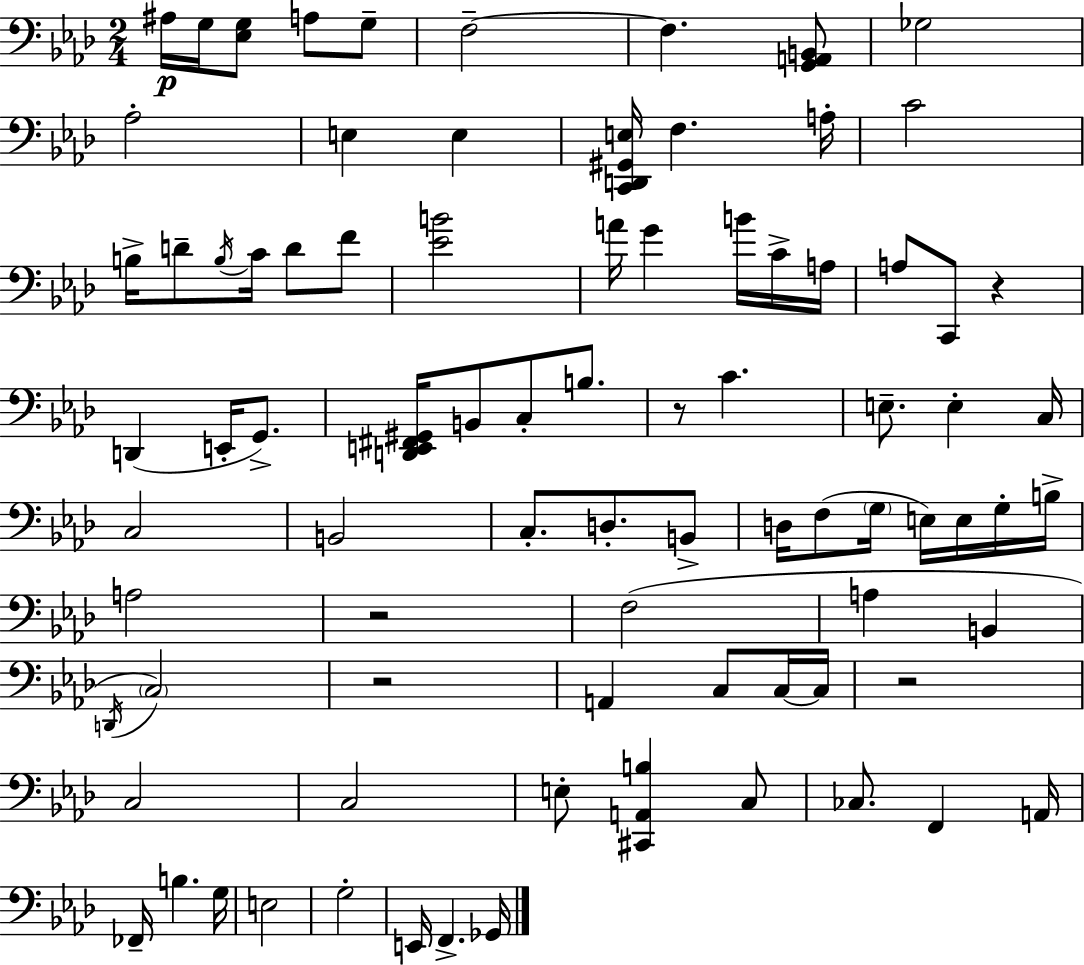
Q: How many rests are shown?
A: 5